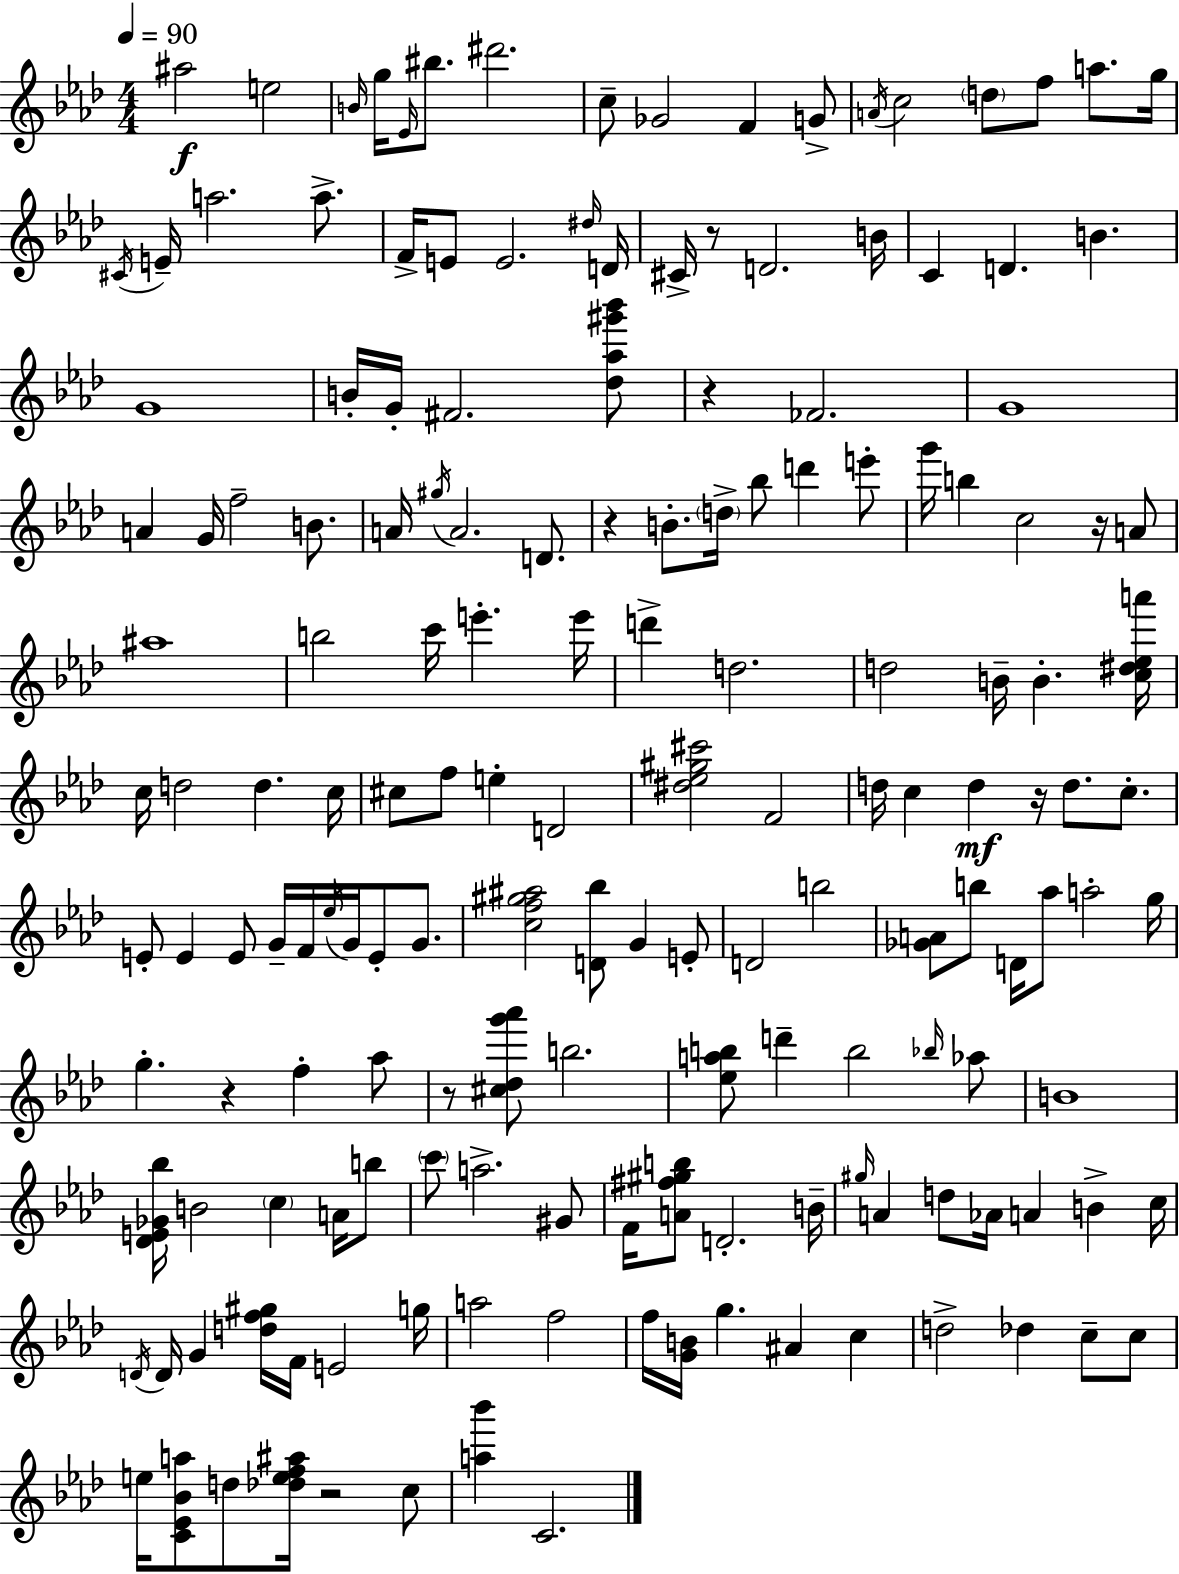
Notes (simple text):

A#5/h E5/h {B4/s} G5/s {Eb4/s} B#5/e. D#6/h. C5/e Gb4/h F4/q G4/e {A4/s} C5/h D5/e F5/e A5/e. G5/s {C#4/s} E4/s A5/h. A5/e. F4/s E4/e E4/h. {D#5/s} D4/s C#4/s R/e D4/h. B4/s C4/q D4/q. B4/q. G4/w B4/s G4/s F#4/h. [Db5,Ab5,G#6,Bb6]/e R/q Fb4/h. G4/w A4/q G4/s F5/h B4/e. A4/s {G#5/s} A4/h. D4/e. R/q B4/e. D5/s Bb5/e D6/q E6/e G6/s B5/q C5/h R/s A4/e A#5/w B5/h C6/s E6/q. E6/s D6/q D5/h. D5/h B4/s B4/q. [C5,D#5,Eb5,A6]/s C5/s D5/h D5/q. C5/s C#5/e F5/e E5/q D4/h [D#5,Eb5,G#5,C#6]/h F4/h D5/s C5/q D5/q R/s D5/e. C5/e. E4/e E4/q E4/e G4/s F4/s {Eb5/s} G4/s E4/e G4/e. [C5,F5,G#5,A#5]/h [D4,Bb5]/e G4/q E4/e D4/h B5/h [Gb4,A4]/e B5/e D4/s Ab5/e A5/h G5/s G5/q. R/q F5/q Ab5/e R/e [C#5,Db5,G6,Ab6]/e B5/h. [Eb5,A5,B5]/e D6/q B5/h {Bb5/s} Ab5/e B4/w [Db4,E4,Gb4,Bb5]/s B4/h C5/q A4/s B5/e C6/e A5/h. G#4/e F4/s [A4,F#5,G#5,B5]/e D4/h. B4/s {G#5/s} A4/q D5/e Ab4/s A4/q B4/q C5/s {D4/s} D4/s G4/q [D5,F5,G#5]/s F4/s E4/h G5/s A5/h F5/h F5/s [G4,B4]/s G5/q. A#4/q C5/q D5/h Db5/q C5/e C5/e E5/s [C4,Eb4,Bb4,A5]/e D5/e [Db5,E5,F5,A#5]/s R/h C5/e [A5,Bb6]/q C4/h.